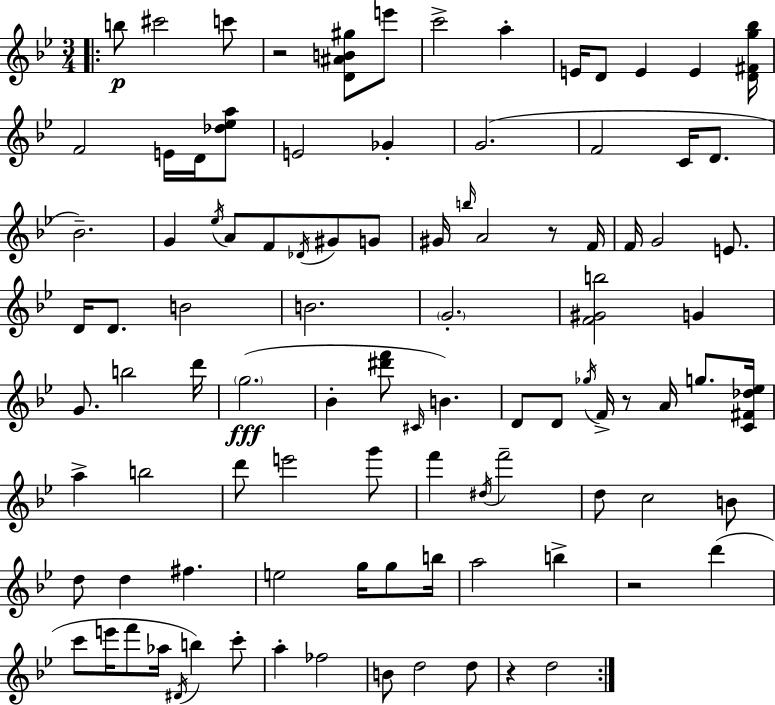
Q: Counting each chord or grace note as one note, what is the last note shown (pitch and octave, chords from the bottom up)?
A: D5